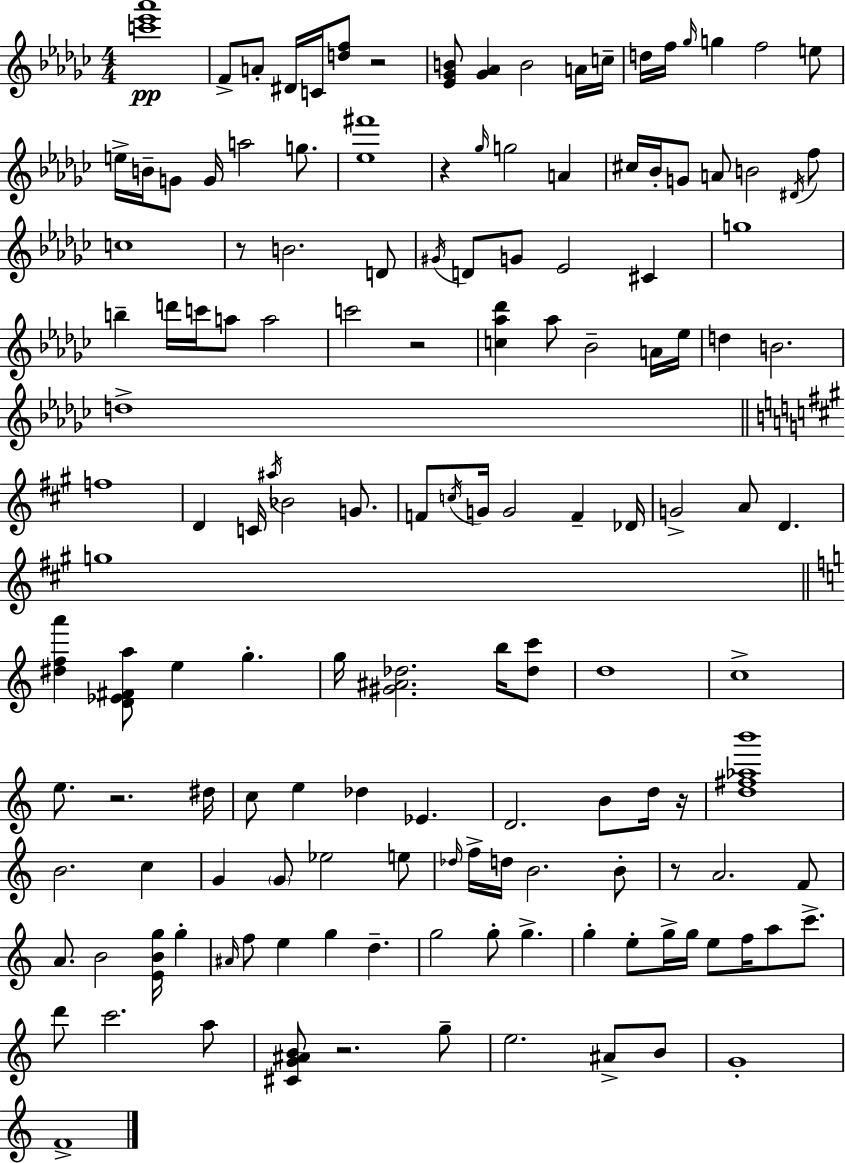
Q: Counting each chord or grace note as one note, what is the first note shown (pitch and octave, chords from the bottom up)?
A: [C6,Eb6,Ab6]